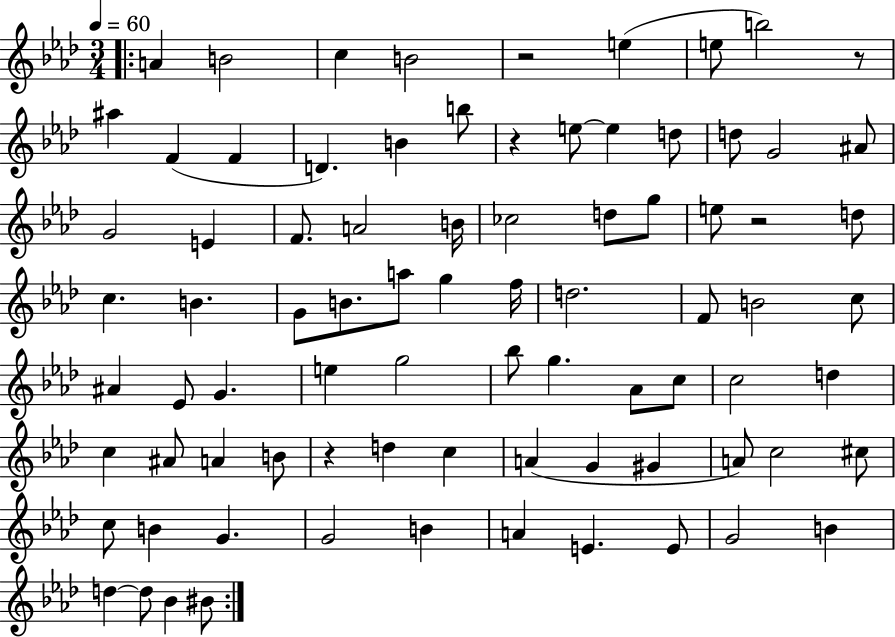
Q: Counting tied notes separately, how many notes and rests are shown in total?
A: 82